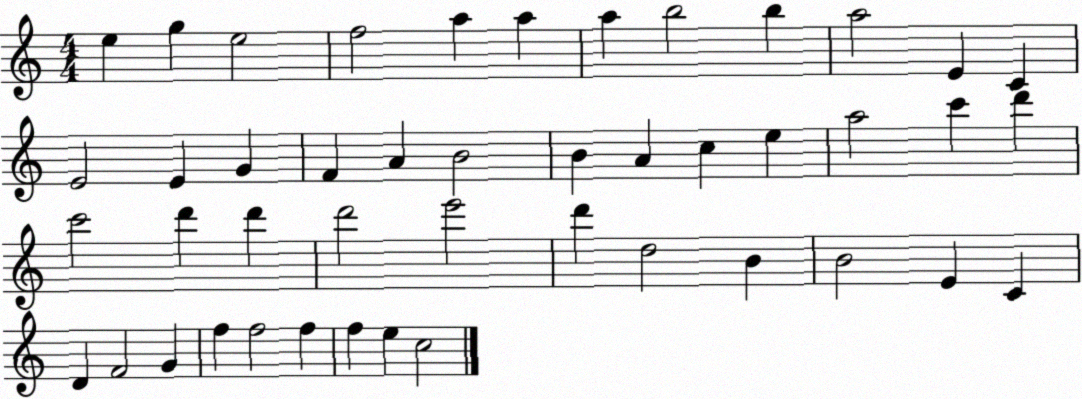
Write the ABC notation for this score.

X:1
T:
M:4/4
L:1/8
K:C
e2 g2 e4 | f4 a2 a2 | a2 b4 b2 | a4 E2 C2 |
E4 E2 G2 | F2 A2 B4 | B2 A2 c2 e2 | a4 c'2 d'2 |
c'4 d'2 d'2 | d'4 e'4 | d'2 d4 B2 | B4 E2 C2 |
D2 F4 G2 | f2 f4 f2 | f2 e2 c4 |]